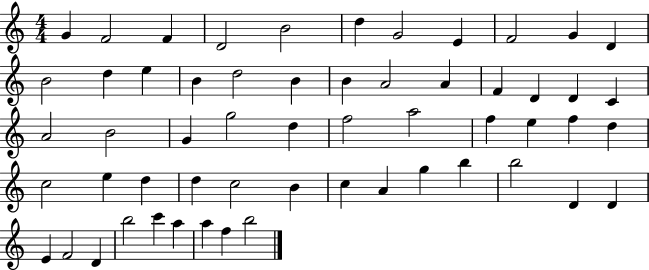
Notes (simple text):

G4/q F4/h F4/q D4/h B4/h D5/q G4/h E4/q F4/h G4/q D4/q B4/h D5/q E5/q B4/q D5/h B4/q B4/q A4/h A4/q F4/q D4/q D4/q C4/q A4/h B4/h G4/q G5/h D5/q F5/h A5/h F5/q E5/q F5/q D5/q C5/h E5/q D5/q D5/q C5/h B4/q C5/q A4/q G5/q B5/q B5/h D4/q D4/q E4/q F4/h D4/q B5/h C6/q A5/q A5/q F5/q B5/h